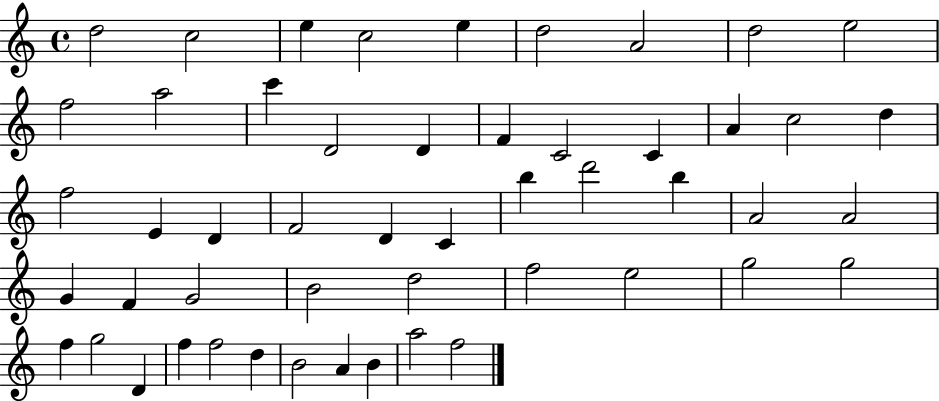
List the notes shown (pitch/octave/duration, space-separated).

D5/h C5/h E5/q C5/h E5/q D5/h A4/h D5/h E5/h F5/h A5/h C6/q D4/h D4/q F4/q C4/h C4/q A4/q C5/h D5/q F5/h E4/q D4/q F4/h D4/q C4/q B5/q D6/h B5/q A4/h A4/h G4/q F4/q G4/h B4/h D5/h F5/h E5/h G5/h G5/h F5/q G5/h D4/q F5/q F5/h D5/q B4/h A4/q B4/q A5/h F5/h